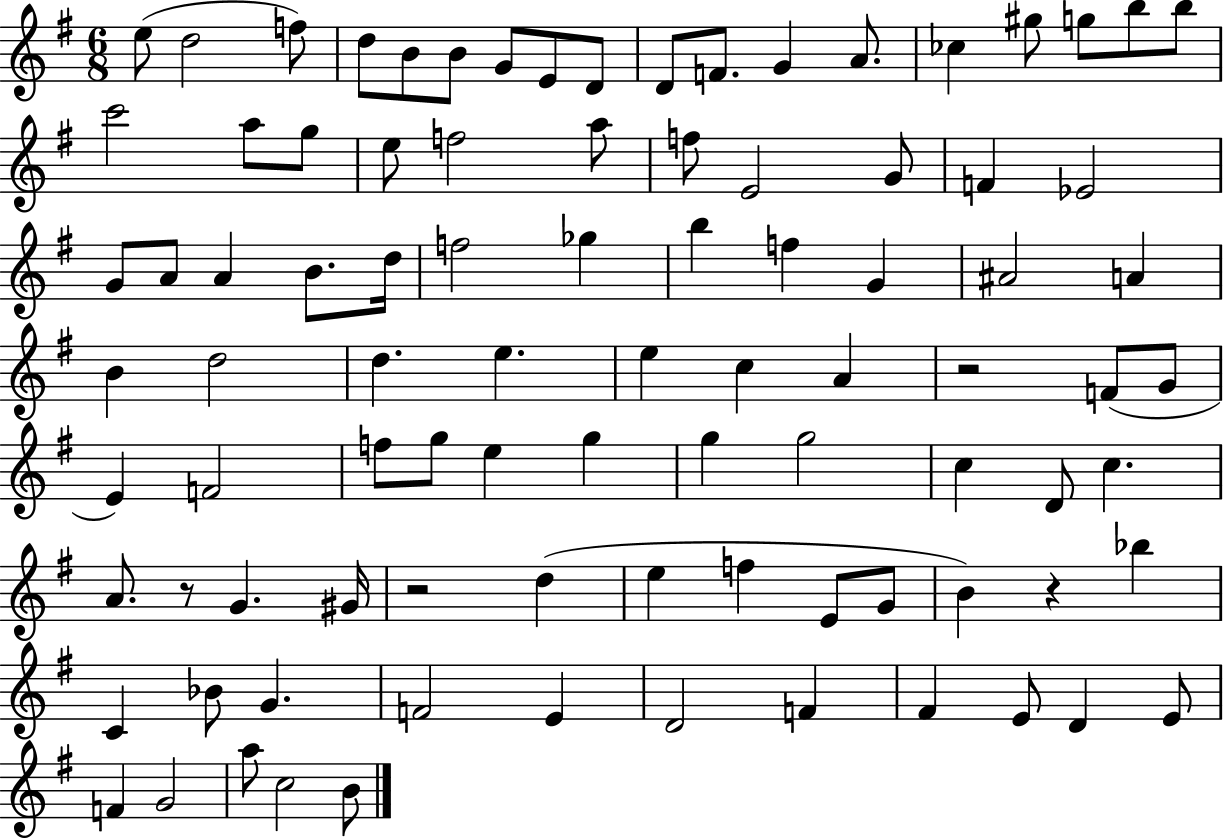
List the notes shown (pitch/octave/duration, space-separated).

E5/e D5/h F5/e D5/e B4/e B4/e G4/e E4/e D4/e D4/e F4/e. G4/q A4/e. Cb5/q G#5/e G5/e B5/e B5/e C6/h A5/e G5/e E5/e F5/h A5/e F5/e E4/h G4/e F4/q Eb4/h G4/e A4/e A4/q B4/e. D5/s F5/h Gb5/q B5/q F5/q G4/q A#4/h A4/q B4/q D5/h D5/q. E5/q. E5/q C5/q A4/q R/h F4/e G4/e E4/q F4/h F5/e G5/e E5/q G5/q G5/q G5/h C5/q D4/e C5/q. A4/e. R/e G4/q. G#4/s R/h D5/q E5/q F5/q E4/e G4/e B4/q R/q Bb5/q C4/q Bb4/e G4/q. F4/h E4/q D4/h F4/q F#4/q E4/e D4/q E4/e F4/q G4/h A5/e C5/h B4/e